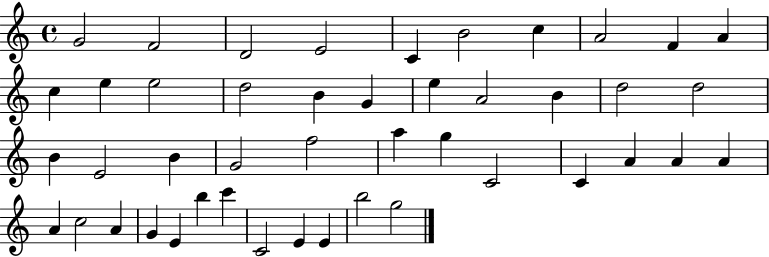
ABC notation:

X:1
T:
M:C
L:1/8
K:C
G4 F4 | D4 E4 | C2 B4 c2 | A4 F2 A2 |
c2 e2 e4 | d4 B2 G2 | e2 A4 B2 | d4 d4 |
B2 E4 B2 | G4 f4 | a2 g2 C4 | C2 A2 A2 A2 |
A2 c4 A2 | G2 E2 b2 c'2 | C4 E2 E2 | b4 g4 |]